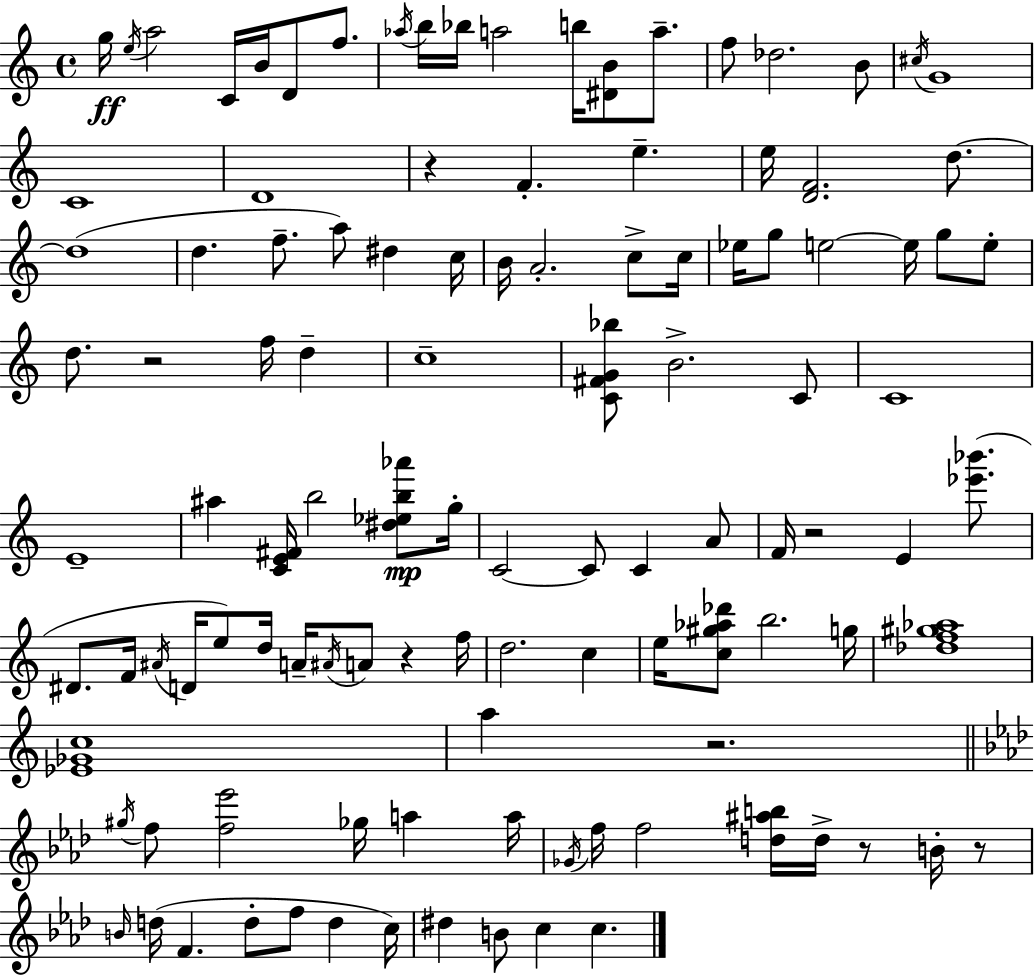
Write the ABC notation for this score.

X:1
T:
M:C
L:1/8
K:Am
!ff!g/2 {/e/2} a4 C/2 B/2 D f3/2 | {/_a/2} b/2 _b/2 =a4 =b/2 [^D=B] !tenuto!=a3/2 | f _d6 B | {/^c/2} G8 |
C8 | D8 | z2 .F3 !tenuto!e3 | e/2 [DF]6 d3/2- |
(d8 | d3 !tenuto!f3/2 a) ^d2 c/2 | B/2 .A6 !accent!c c/2 | _e/2 g =e4- =e/2 g .=e |
d3/2 z4 f/2 !tenuto!d2 | !tenuto!c8 | [C^FG_b] !accent!=B6 C | C8 |
!tenuto!E8 | ^a2 [CE^F]/2 b4 !mp![^d_eb_a'] .g/2 | C4- C C2 A | F/2 z4 E2 ([_e'_b']3/2 |
^D3/2 F/2 {/^A/2} =D/2 e) =d/2 !tenuto!=A/2 {/^A/2} =A z2 f/2 | d6 c2 | e/2 [c^g_a_d'] b6 =g/2 | [_df^g_a]8 |
[_E_Gc]8 | a2 z6 ||
K:Ab
{/^g/2} f [fe']4 _g/2 =a2 =a/2 | {/_G/2} f/2 f4 [=d^a=b]/2 !accent!=d/2 z .=B/2 z | {=B/2} (=d/2 F3 .=d f =d2 c/2) | ^d2 =B c2 c3 |]